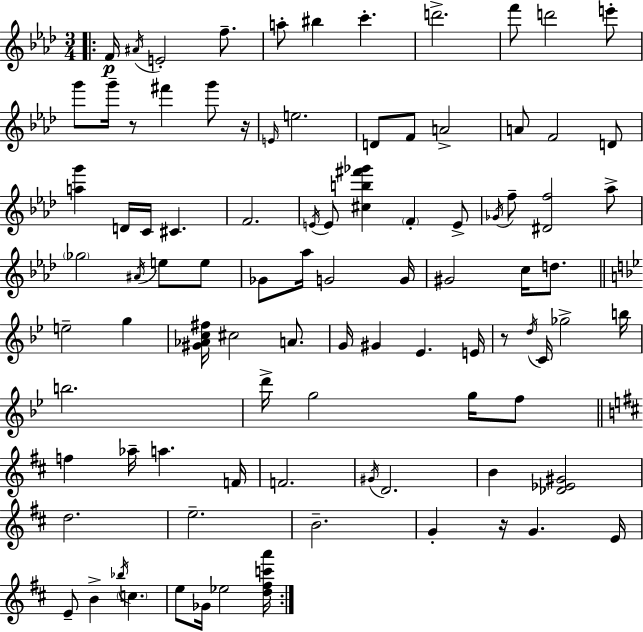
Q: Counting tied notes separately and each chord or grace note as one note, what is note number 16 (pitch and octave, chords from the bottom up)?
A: E4